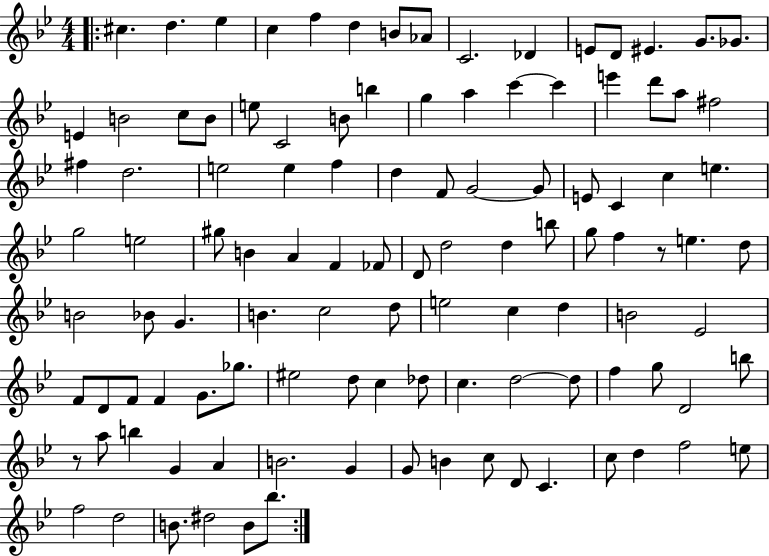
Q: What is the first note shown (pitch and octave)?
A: C#5